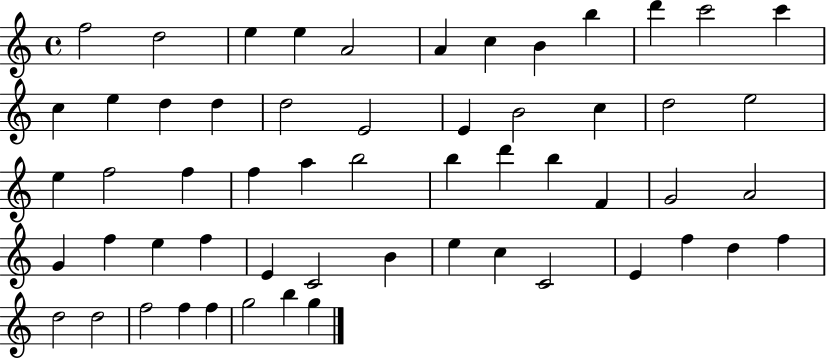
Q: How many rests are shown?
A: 0